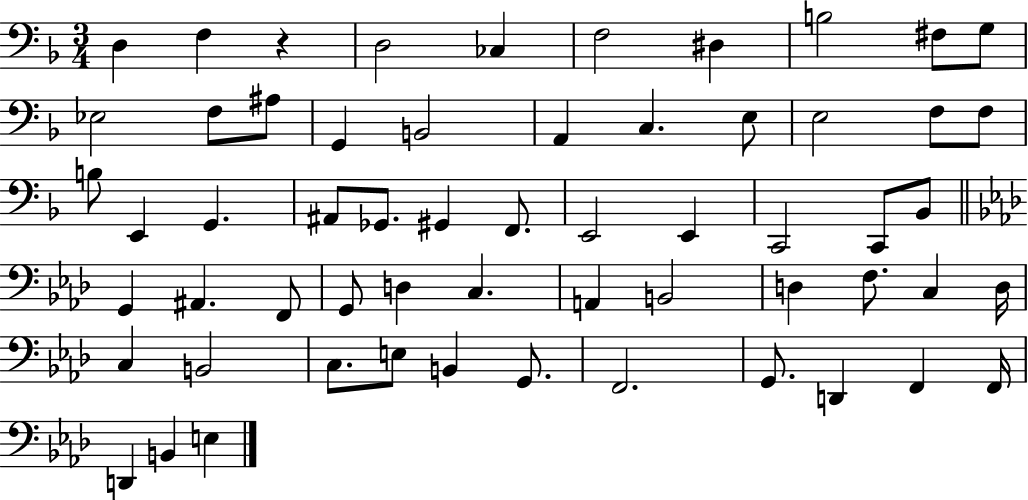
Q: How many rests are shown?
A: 1